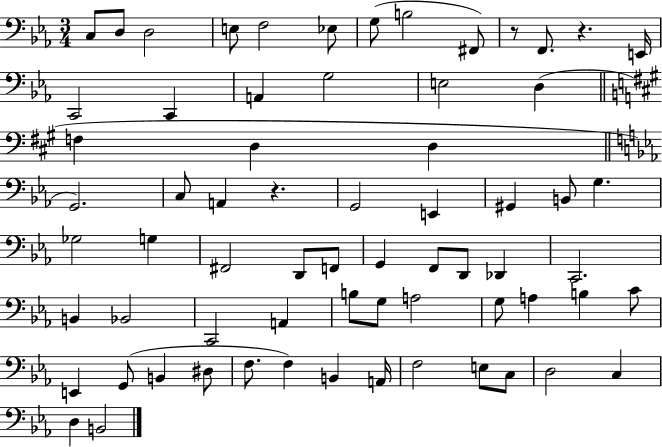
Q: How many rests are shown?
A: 3